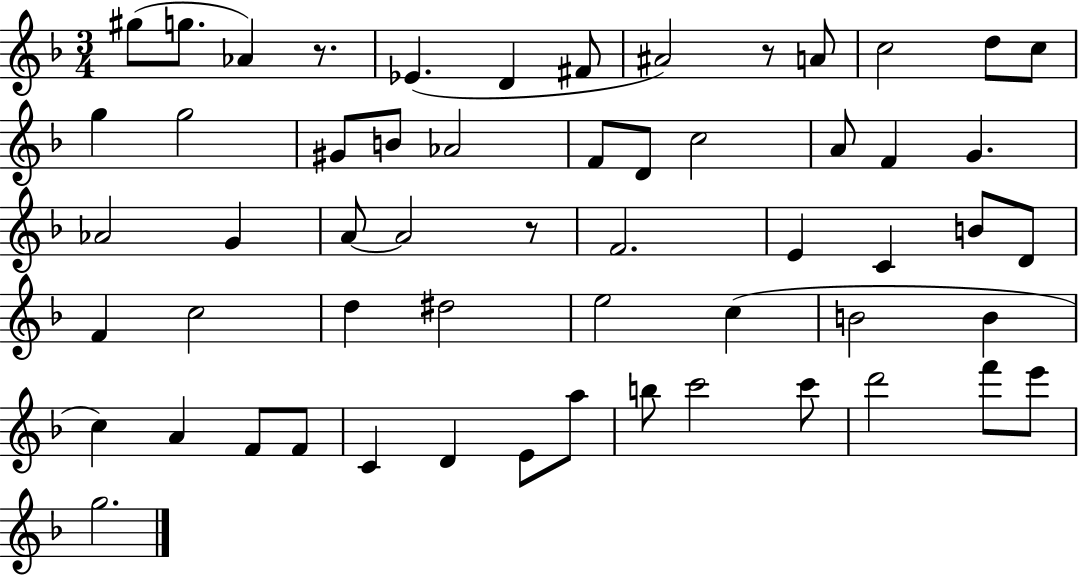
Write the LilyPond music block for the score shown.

{
  \clef treble
  \numericTimeSignature
  \time 3/4
  \key f \major
  gis''8( g''8. aes'4) r8. | ees'4.( d'4 fis'8 | ais'2) r8 a'8 | c''2 d''8 c''8 | \break g''4 g''2 | gis'8 b'8 aes'2 | f'8 d'8 c''2 | a'8 f'4 g'4. | \break aes'2 g'4 | a'8~ a'2 r8 | f'2. | e'4 c'4 b'8 d'8 | \break f'4 c''2 | d''4 dis''2 | e''2 c''4( | b'2 b'4 | \break c''4) a'4 f'8 f'8 | c'4 d'4 e'8 a''8 | b''8 c'''2 c'''8 | d'''2 f'''8 e'''8 | \break g''2. | \bar "|."
}